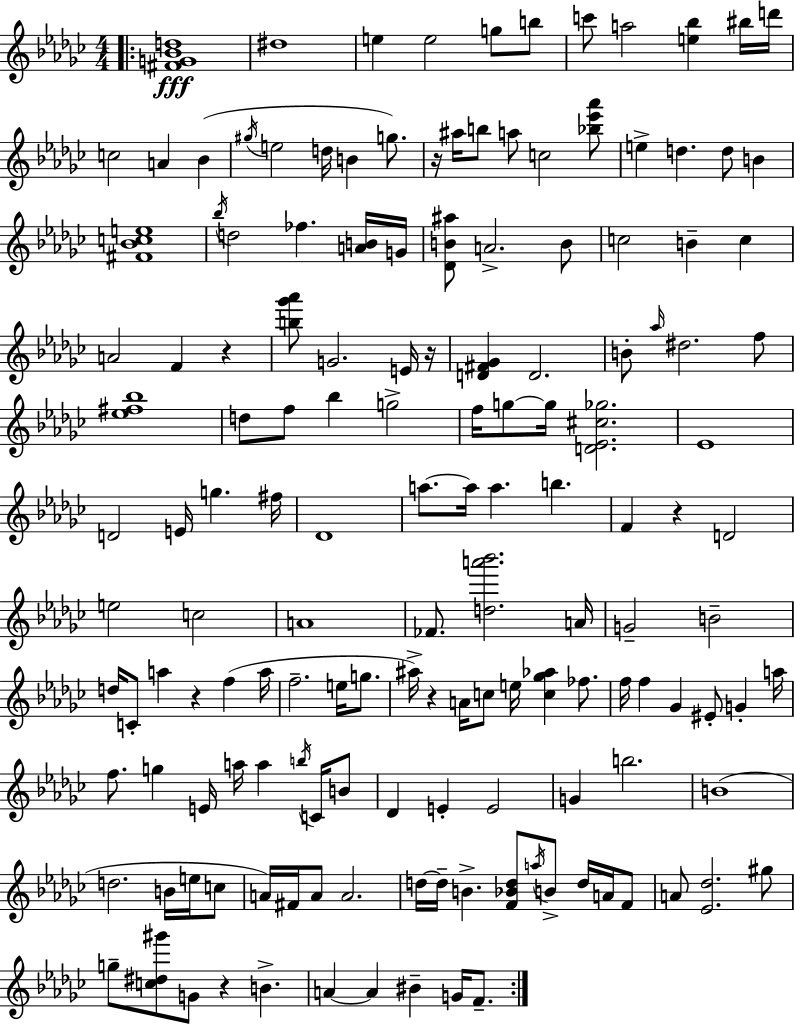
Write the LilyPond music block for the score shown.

{
  \clef treble
  \numericTimeSignature
  \time 4/4
  \key ees \minor
  \repeat volta 2 { \bar ".|:" <fis' g' bes' d''>1\fff | dis''1 | e''4 e''2 g''8 b''8 | c'''8 a''2 <e'' bes''>4 bis''16 d'''16 | \break c''2 a'4 bes'4( | \acciaccatura { gis''16 } e''2 d''16 b'4 g''8.) | r16 ais''16 b''8 a''8 c''2 <bes'' ees''' aes'''>8 | e''4-> d''4. d''8 b'4 | \break <fis' bes' c'' e''>1 | \acciaccatura { bes''16 } d''2 fes''4. <a' b'>16 g'16 | <des' b' ais''>8 a'2.-> b'8 | c''2 b'4-- c''4 | \break a'2 f'4 r4 | <b'' ges''' aes'''>8 g'2. e'16 r16 | <d' fis' ges'>4 d'2. | b'8-. \grace { aes''16 } dis''2. f''8 | \break <ees'' fis'' bes''>1 | d''8 f''8 bes''4 g''2-> | f''16 g''8~ g''16 <d' ees' cis'' ges''>2. | ees'1 | \break d'2 e'16 g''4. fis''16 | des'1 | a''8.~ a''16 a''4. b''4. | f'4 r4 d'2 | \break e''2 c''2 | a'1 | fes'8. <d'' a''' bes'''>2. a'16 | g'2-- b'2-- | \break d''16 c'8-. a''4 r4 f''4( a''16 | f''2.-- e''16 g''8. | ais''16->) r4 a'16 c''8 e''16 <c'' ges'' aes''>4 fes''8. | f''16 f''4 ges'4 eis'8-. g'4-. a''16 | \break f''8. g''4 e'16 a''16 a''4 \acciaccatura { b''16 } c'16 b'8 | des'4 e'4-. e'2 | g'4 b''2. | b'1( | \break d''2. b'16 e''16 c''8 | a'16) fis'16 a'8 a'2. | d''16~ d''16-- b'4.-> <f' bes' d''>8 \acciaccatura { a''16 } b'8-> d''16 a'16 f'8 | a'8 <ees' des''>2. gis''8 | \break g''8-- <c'' dis'' gis'''>8 g'8 r4 b'4.-> | a'4~ a'4 bis'4-- g'16 f'8.-- | }
}